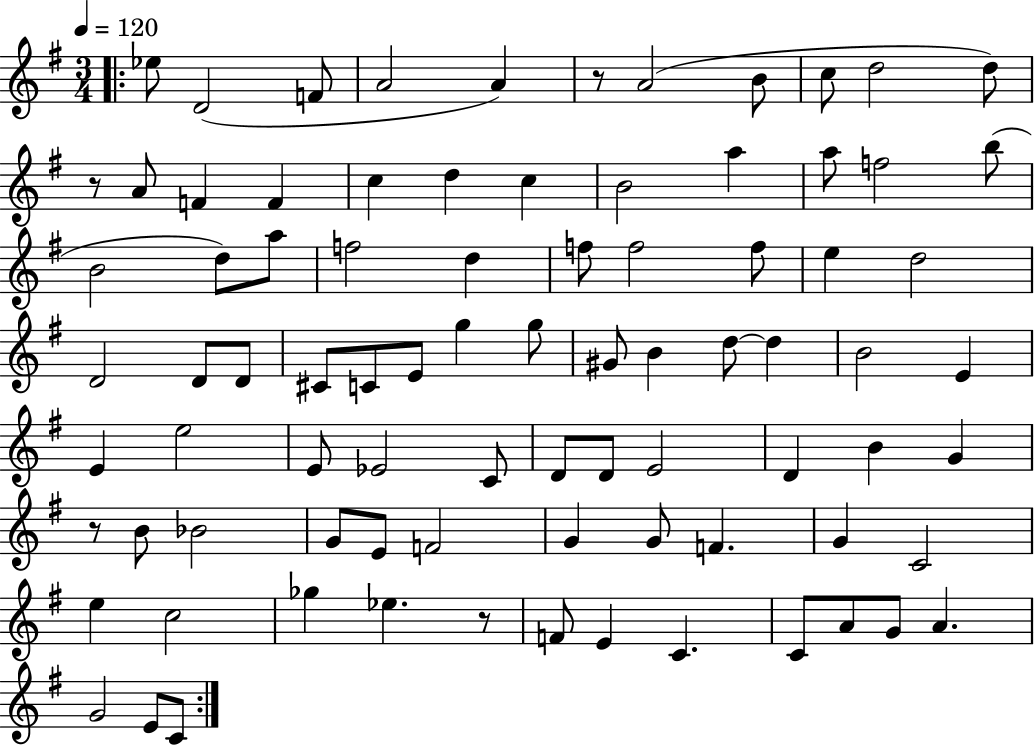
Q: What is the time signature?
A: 3/4